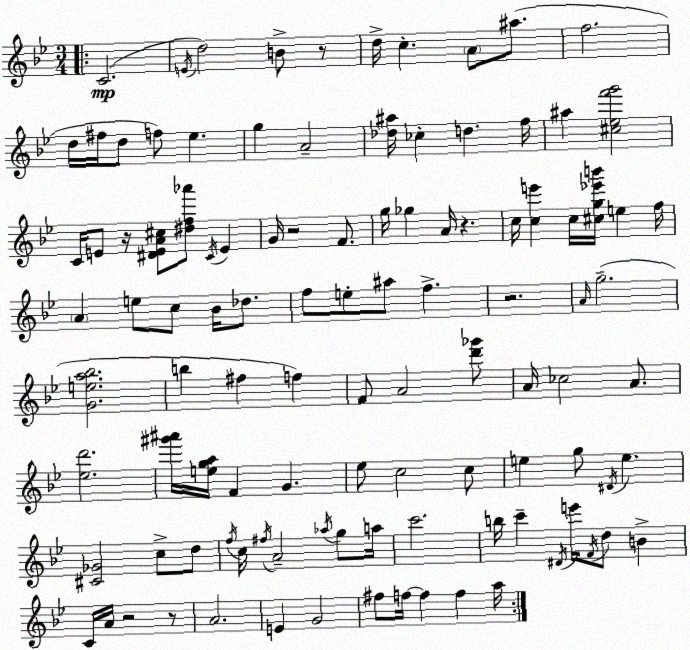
X:1
T:
M:3/4
L:1/8
K:Bb
|: (!mp!C6 | {/=E/2} d4) !accent!=B z | !accent!d/2 .c3 A (^a3/2 | f6 |
d/2 ^f/2 d =f) e3 | g2 !tenuto!A4 | [_d^a]/2 ._c2 =d3 f/2 | ^a2 [^cef'g']4 |
C/2 =E z/2 [^D=EA^c] [^df_a'] {/=C/2} =E2 | G/2 z4 F3/2 | g/2 _g2 A/2 z3 | c/2 [c=e']2 c/2 [^cg_e'=b']/2 =e2 f/2 |
A2 =e c B/2 _d3/2 | f .=e ^a !accent!f3 | z6 | {A/2} (!tenuto!g6 |
[G=eab]6 | =b2 ^f2 =f2) | F A4 [d'_g'] | A/2 _c4 A3/2 |
[ed']6 | [^g'^a']/2 [=e=g=a]/2 F2 =G3 | e c4 c | =e2 g {/^D/2} =e3 |
[^C_G]4 !accent!=c d | {/f/2} c/2 {/^f/2} !tenuto!A4 {/_a/2} g =a/2 | c'6 | =b/2 !tenuto!c'2 {/^D/2} =e'/2 {/F/2} =d !accent!=B2 |
C/2 A/2 z4 z | A6 | =E2 G4 | ^f =f/2- =f2 =f2 a/2 :|